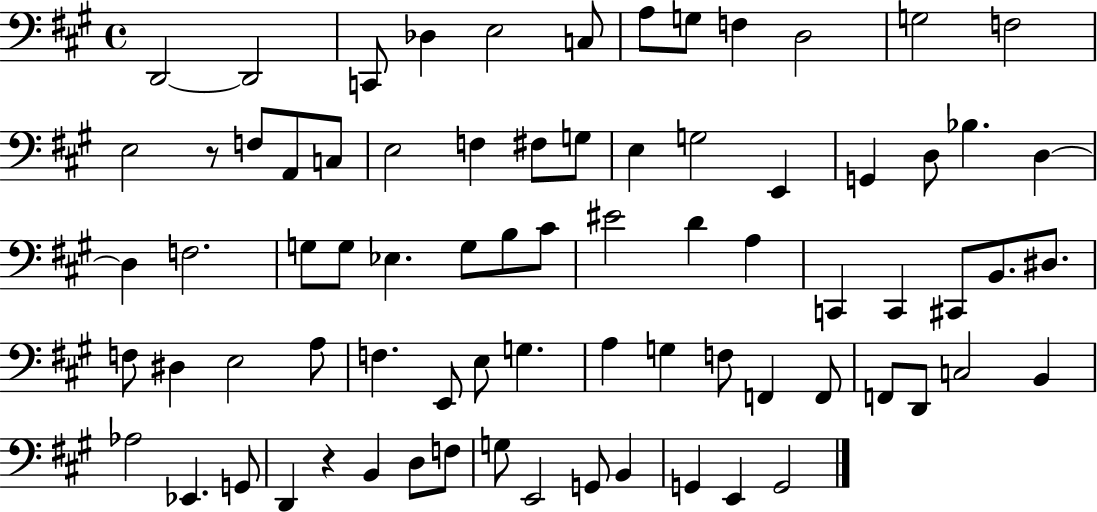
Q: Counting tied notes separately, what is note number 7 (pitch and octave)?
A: A3